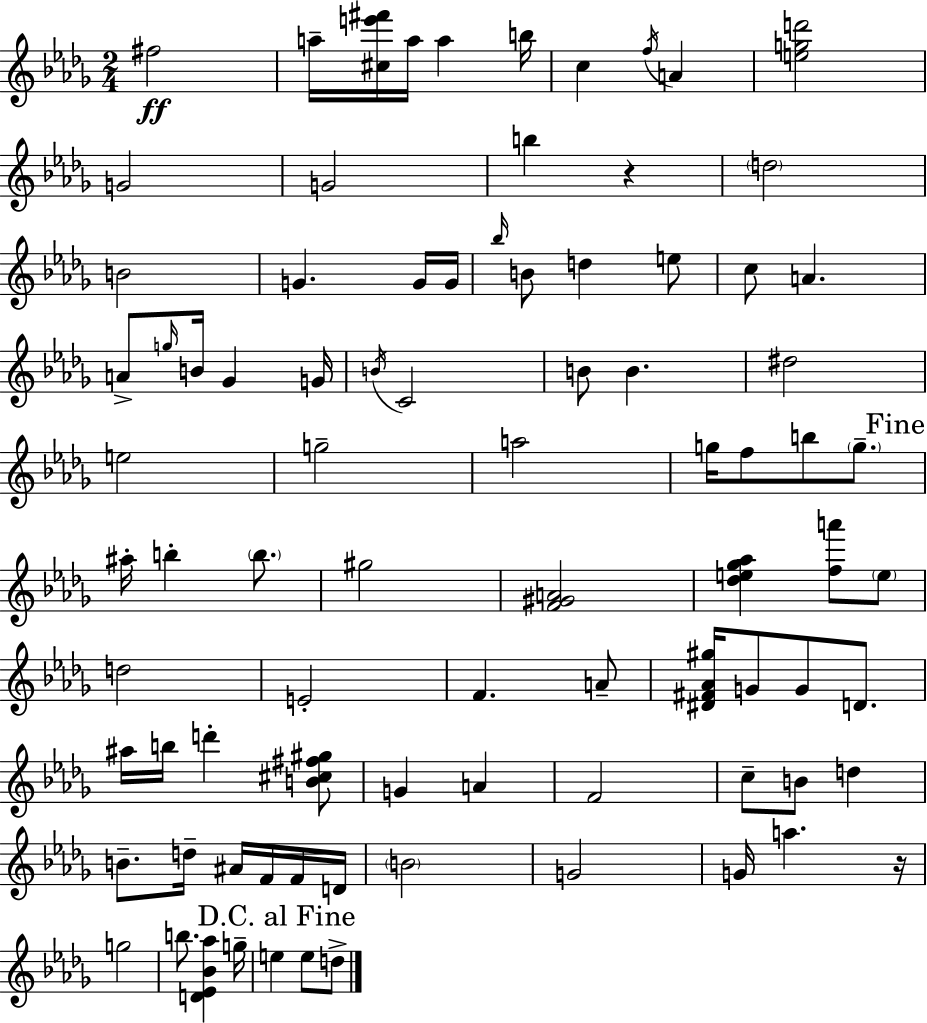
F#5/h A5/s [C#5,E6,F#6]/s A5/s A5/q B5/s C5/q {F5/s} A4/q [E5,G5,D6]/h G4/h G4/h B5/q R/q D5/h B4/h G4/q. G4/s G4/s {Bb5/s} B4/e D5/q E5/e C5/e A4/q. A4/e {G5/s} B4/s Gb4/q G4/s {B4/s} C4/h B4/e B4/q. D#5/h E5/h G5/h A5/h G5/s F5/e B5/e G5/e. A#5/s B5/q B5/e. G#5/h [F4,G#4,A4]/h [Db5,E5,Gb5,Ab5]/q [F5,A6]/e E5/e D5/h E4/h F4/q. A4/e [D#4,F#4,Ab4,G#5]/s G4/e G4/e D4/e. A#5/s B5/s D6/q [B4,C#5,F#5,G#5]/e G4/q A4/q F4/h C5/e B4/e D5/q B4/e. D5/s A#4/s F4/s F4/s D4/s B4/h G4/h G4/s A5/q. R/s G5/h B5/e. [D4,Eb4,Bb4,Ab5]/q G5/s E5/q E5/e D5/e